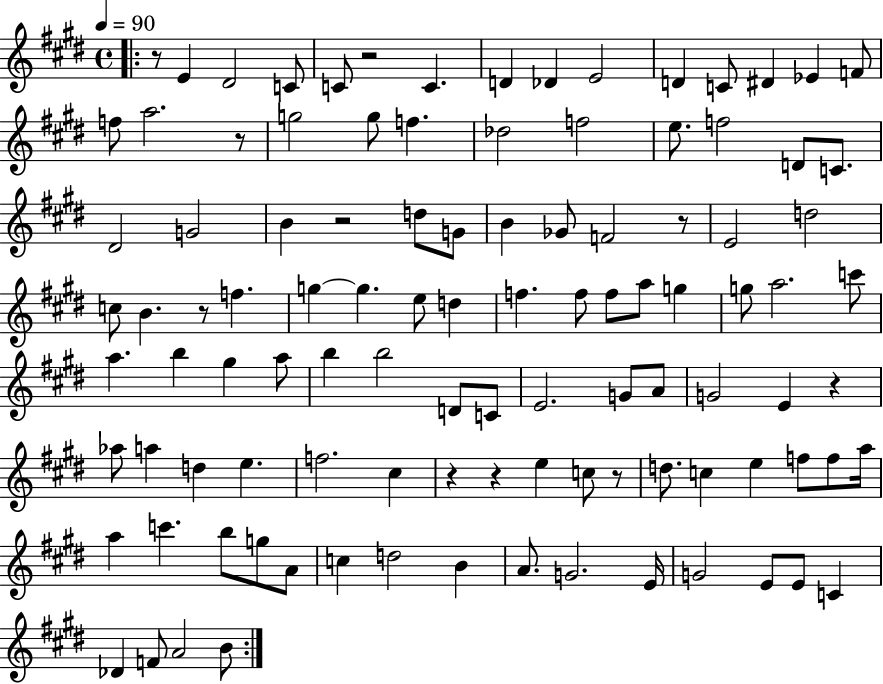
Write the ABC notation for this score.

X:1
T:
M:C
L:1/8
Q:1/4=90
K:E
|: z E2 D4 =C | =C z4 =C3 | =D2 _D2 E4 | =D2 =C ^D2 _E2 =F |
=f a6 z | =g4 =g =f3 | _d4 =f4 | e3/2 =f4 =D =C3/2 |
D4 =G4 | B2 z4 =d =G | B2 _G =F4 z | E4 =d4 |
=c B3 z =f3 | =g2- =g3 e =d2 | =f3 =f =f a =g2 | =g a6 =c' |
a3 b2 g2 a | b2 b4 =D =C | E6 =G A | =G4 E2 z2 |
_a =a2 =d2 e3 | =f6 c2 | z2 z2 e2 =c z | =d3/2 =c2 e2 =f =f a/2 |
a2 =c'3 b =g A | =c2 =d4 B2 | A3/2 =G6 E/2 | =G4 E E =C2 |
_D2 =F A4 B :|